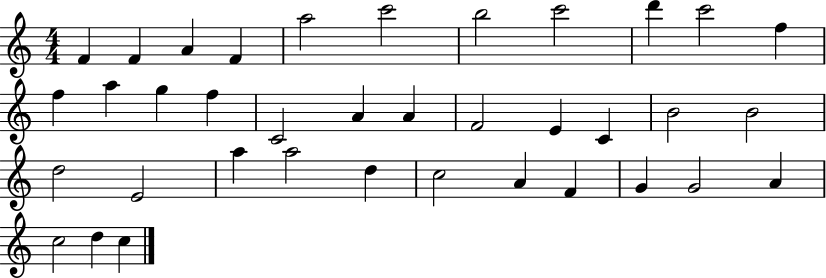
X:1
T:
M:4/4
L:1/8
K:C
F2 F2 A2 F2 | a4 c'4 | b4 c'4 | d'2 c'4 f2 |
f2 a2 g2 f2 | C4 A2 A2 | F4 E2 C2 | B4 B4 |
d4 E4 | a2 a4 d2 | c4 A2 F2 | G2 G4 A2 |
c4 d2 c2 |]